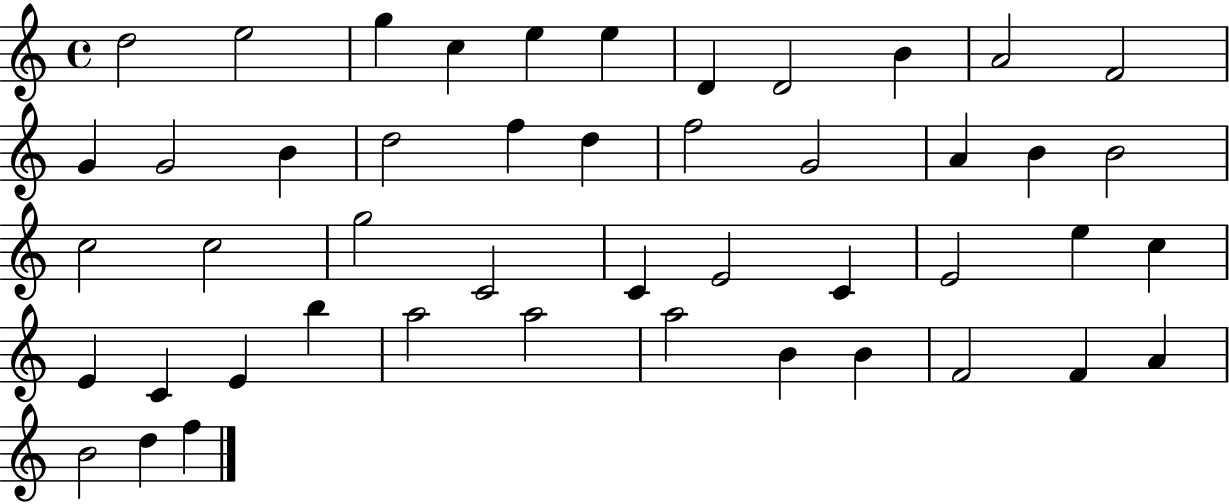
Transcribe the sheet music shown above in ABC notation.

X:1
T:
M:C
L:1/8
K:C
d4 e4 | g2 c2 e2 e2 | D2 D4 B2 | A4 F4 |
G2 G4 B2 | d4 f2 d2 | f4 G4 | A2 B2 B4 |
c4 c4 | g4 C4 | C2 E4 C2 | E4 e2 c2 |
E2 C2 E2 b2 | a4 a4 | a4 B2 B2 | F4 F2 A2 |
B4 d2 f2 |]